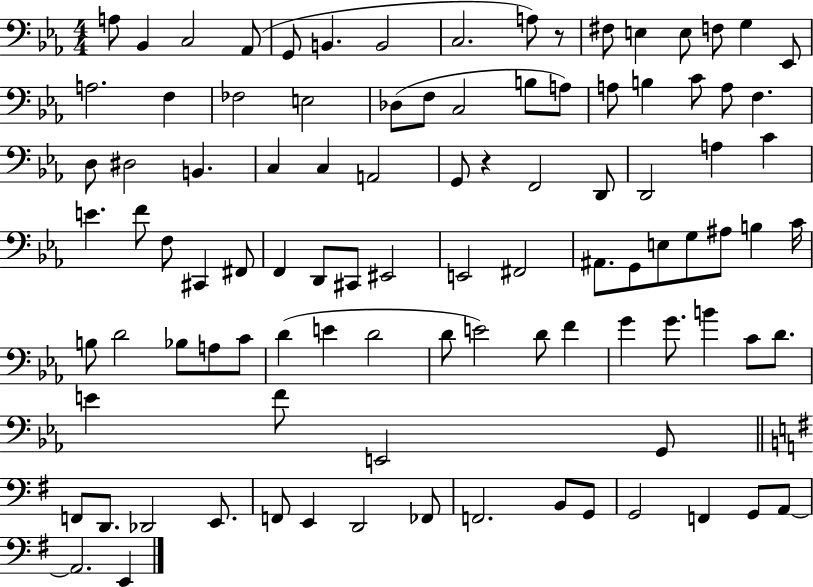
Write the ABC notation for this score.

X:1
T:
M:4/4
L:1/8
K:Eb clef=bass
=A, B,,2 C,4 (_A,, | G,, =B,,3 =B,,4 | C,6 =A,) z | ^F, =E,2 =E, =F, G,2 _E,, |
=A,6 F,2 | _F,4 =E,4 | (_D, F, C,4 =B, =A,) | =A, =B,2 C =A, F,3 |
D, ^D,4 =B,,3 | C,2 C,2 =A,,4 | G,, z2 F,,4 D,, | D,,4 =A,2 C2 |
=E3 F F, ^C,,2 ^F,, | F,,2 D,, ^C,, ^E,,4 | =E,,4 ^F,,4 | ^A,,3/2 G,, =E, G, ^A, =B,2 C/2 |
=B, D4 _B, =A, C | (D2 =E2 D4 | D =E4) D F2 | G2 G3/2 =B2 C D3/2 |
=E2 F =E,,4 G,, ||
K:G clef=bass
=F,, D,,3/2 _D,,4 E,,3/2 | =F,, E,,2 D,,4 _F,, | =F,,6 B,, G,, | G,,4 =F,,2 G,, A,,- |
A,,6 E,,2 |]